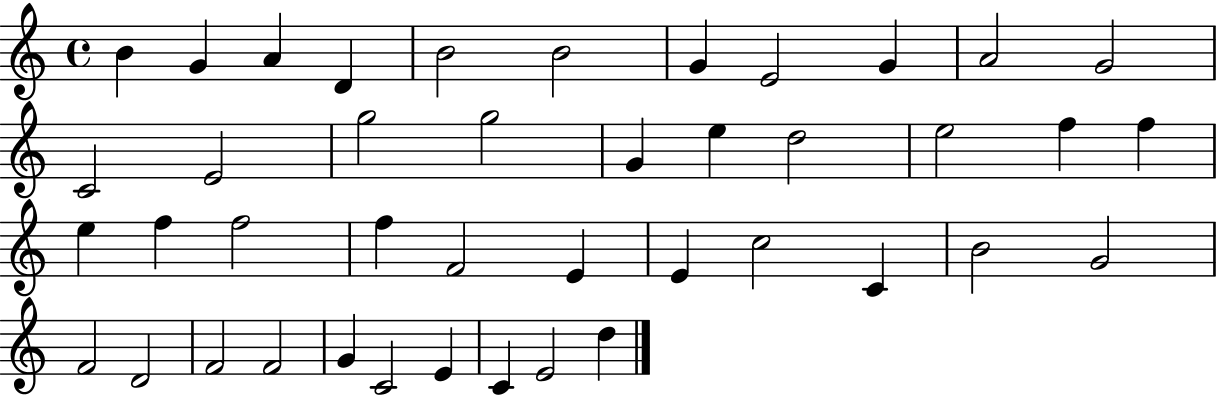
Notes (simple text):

B4/q G4/q A4/q D4/q B4/h B4/h G4/q E4/h G4/q A4/h G4/h C4/h E4/h G5/h G5/h G4/q E5/q D5/h E5/h F5/q F5/q E5/q F5/q F5/h F5/q F4/h E4/q E4/q C5/h C4/q B4/h G4/h F4/h D4/h F4/h F4/h G4/q C4/h E4/q C4/q E4/h D5/q